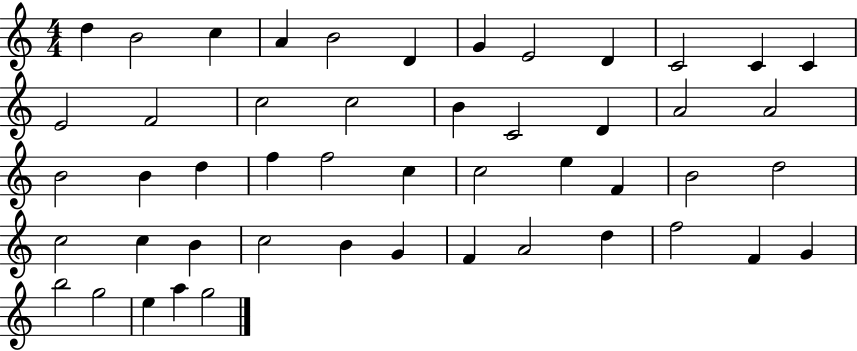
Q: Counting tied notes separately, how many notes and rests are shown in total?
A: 49